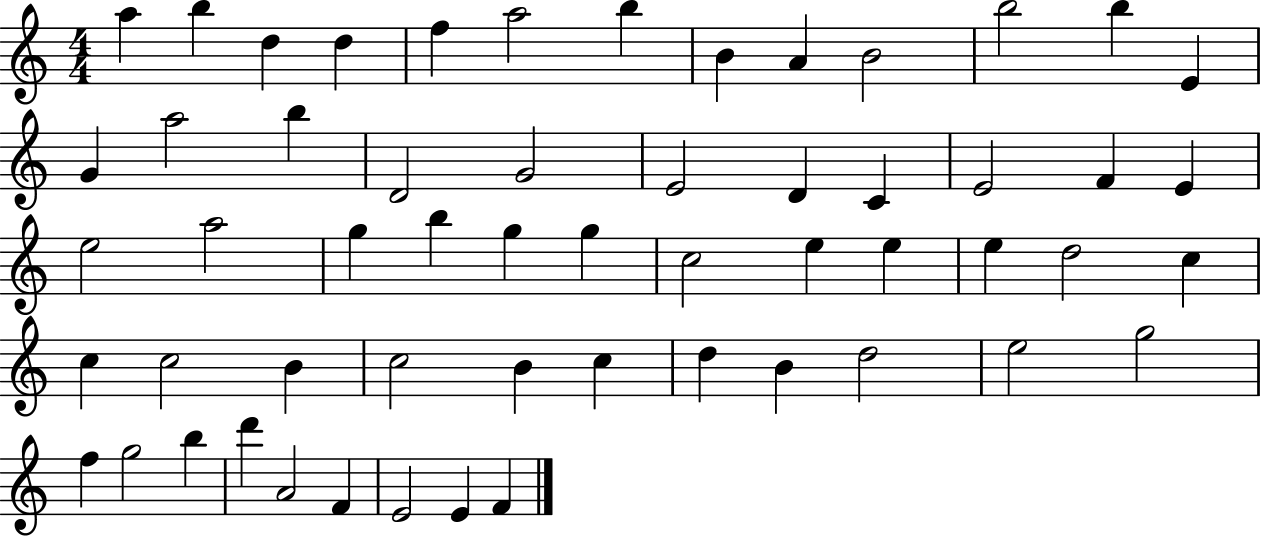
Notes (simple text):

A5/q B5/q D5/q D5/q F5/q A5/h B5/q B4/q A4/q B4/h B5/h B5/q E4/q G4/q A5/h B5/q D4/h G4/h E4/h D4/q C4/q E4/h F4/q E4/q E5/h A5/h G5/q B5/q G5/q G5/q C5/h E5/q E5/q E5/q D5/h C5/q C5/q C5/h B4/q C5/h B4/q C5/q D5/q B4/q D5/h E5/h G5/h F5/q G5/h B5/q D6/q A4/h F4/q E4/h E4/q F4/q